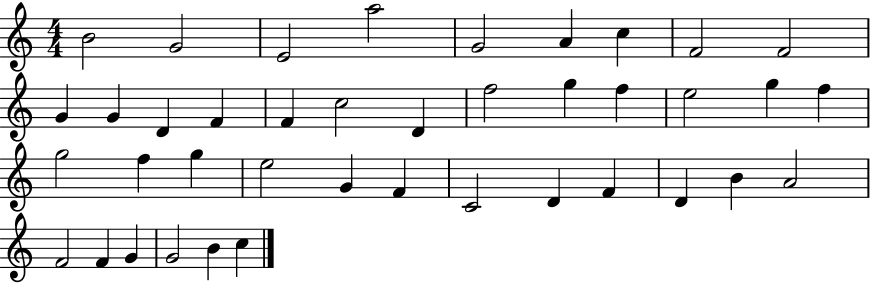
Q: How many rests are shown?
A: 0